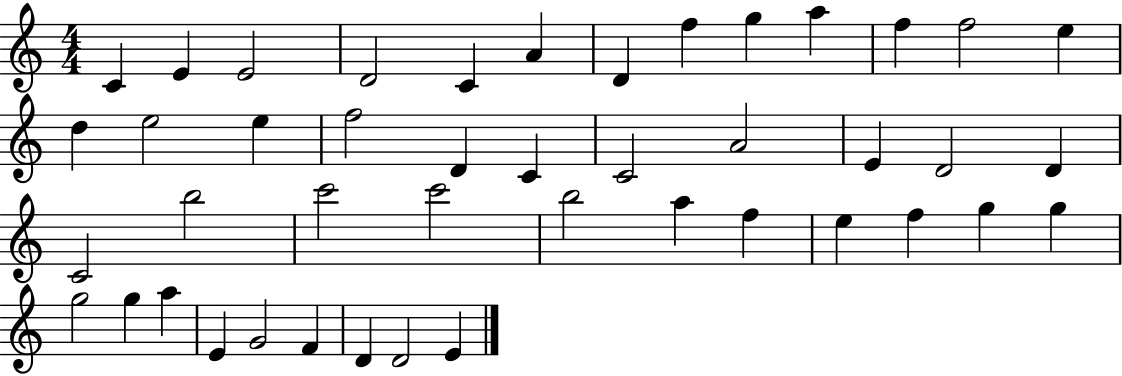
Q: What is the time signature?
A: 4/4